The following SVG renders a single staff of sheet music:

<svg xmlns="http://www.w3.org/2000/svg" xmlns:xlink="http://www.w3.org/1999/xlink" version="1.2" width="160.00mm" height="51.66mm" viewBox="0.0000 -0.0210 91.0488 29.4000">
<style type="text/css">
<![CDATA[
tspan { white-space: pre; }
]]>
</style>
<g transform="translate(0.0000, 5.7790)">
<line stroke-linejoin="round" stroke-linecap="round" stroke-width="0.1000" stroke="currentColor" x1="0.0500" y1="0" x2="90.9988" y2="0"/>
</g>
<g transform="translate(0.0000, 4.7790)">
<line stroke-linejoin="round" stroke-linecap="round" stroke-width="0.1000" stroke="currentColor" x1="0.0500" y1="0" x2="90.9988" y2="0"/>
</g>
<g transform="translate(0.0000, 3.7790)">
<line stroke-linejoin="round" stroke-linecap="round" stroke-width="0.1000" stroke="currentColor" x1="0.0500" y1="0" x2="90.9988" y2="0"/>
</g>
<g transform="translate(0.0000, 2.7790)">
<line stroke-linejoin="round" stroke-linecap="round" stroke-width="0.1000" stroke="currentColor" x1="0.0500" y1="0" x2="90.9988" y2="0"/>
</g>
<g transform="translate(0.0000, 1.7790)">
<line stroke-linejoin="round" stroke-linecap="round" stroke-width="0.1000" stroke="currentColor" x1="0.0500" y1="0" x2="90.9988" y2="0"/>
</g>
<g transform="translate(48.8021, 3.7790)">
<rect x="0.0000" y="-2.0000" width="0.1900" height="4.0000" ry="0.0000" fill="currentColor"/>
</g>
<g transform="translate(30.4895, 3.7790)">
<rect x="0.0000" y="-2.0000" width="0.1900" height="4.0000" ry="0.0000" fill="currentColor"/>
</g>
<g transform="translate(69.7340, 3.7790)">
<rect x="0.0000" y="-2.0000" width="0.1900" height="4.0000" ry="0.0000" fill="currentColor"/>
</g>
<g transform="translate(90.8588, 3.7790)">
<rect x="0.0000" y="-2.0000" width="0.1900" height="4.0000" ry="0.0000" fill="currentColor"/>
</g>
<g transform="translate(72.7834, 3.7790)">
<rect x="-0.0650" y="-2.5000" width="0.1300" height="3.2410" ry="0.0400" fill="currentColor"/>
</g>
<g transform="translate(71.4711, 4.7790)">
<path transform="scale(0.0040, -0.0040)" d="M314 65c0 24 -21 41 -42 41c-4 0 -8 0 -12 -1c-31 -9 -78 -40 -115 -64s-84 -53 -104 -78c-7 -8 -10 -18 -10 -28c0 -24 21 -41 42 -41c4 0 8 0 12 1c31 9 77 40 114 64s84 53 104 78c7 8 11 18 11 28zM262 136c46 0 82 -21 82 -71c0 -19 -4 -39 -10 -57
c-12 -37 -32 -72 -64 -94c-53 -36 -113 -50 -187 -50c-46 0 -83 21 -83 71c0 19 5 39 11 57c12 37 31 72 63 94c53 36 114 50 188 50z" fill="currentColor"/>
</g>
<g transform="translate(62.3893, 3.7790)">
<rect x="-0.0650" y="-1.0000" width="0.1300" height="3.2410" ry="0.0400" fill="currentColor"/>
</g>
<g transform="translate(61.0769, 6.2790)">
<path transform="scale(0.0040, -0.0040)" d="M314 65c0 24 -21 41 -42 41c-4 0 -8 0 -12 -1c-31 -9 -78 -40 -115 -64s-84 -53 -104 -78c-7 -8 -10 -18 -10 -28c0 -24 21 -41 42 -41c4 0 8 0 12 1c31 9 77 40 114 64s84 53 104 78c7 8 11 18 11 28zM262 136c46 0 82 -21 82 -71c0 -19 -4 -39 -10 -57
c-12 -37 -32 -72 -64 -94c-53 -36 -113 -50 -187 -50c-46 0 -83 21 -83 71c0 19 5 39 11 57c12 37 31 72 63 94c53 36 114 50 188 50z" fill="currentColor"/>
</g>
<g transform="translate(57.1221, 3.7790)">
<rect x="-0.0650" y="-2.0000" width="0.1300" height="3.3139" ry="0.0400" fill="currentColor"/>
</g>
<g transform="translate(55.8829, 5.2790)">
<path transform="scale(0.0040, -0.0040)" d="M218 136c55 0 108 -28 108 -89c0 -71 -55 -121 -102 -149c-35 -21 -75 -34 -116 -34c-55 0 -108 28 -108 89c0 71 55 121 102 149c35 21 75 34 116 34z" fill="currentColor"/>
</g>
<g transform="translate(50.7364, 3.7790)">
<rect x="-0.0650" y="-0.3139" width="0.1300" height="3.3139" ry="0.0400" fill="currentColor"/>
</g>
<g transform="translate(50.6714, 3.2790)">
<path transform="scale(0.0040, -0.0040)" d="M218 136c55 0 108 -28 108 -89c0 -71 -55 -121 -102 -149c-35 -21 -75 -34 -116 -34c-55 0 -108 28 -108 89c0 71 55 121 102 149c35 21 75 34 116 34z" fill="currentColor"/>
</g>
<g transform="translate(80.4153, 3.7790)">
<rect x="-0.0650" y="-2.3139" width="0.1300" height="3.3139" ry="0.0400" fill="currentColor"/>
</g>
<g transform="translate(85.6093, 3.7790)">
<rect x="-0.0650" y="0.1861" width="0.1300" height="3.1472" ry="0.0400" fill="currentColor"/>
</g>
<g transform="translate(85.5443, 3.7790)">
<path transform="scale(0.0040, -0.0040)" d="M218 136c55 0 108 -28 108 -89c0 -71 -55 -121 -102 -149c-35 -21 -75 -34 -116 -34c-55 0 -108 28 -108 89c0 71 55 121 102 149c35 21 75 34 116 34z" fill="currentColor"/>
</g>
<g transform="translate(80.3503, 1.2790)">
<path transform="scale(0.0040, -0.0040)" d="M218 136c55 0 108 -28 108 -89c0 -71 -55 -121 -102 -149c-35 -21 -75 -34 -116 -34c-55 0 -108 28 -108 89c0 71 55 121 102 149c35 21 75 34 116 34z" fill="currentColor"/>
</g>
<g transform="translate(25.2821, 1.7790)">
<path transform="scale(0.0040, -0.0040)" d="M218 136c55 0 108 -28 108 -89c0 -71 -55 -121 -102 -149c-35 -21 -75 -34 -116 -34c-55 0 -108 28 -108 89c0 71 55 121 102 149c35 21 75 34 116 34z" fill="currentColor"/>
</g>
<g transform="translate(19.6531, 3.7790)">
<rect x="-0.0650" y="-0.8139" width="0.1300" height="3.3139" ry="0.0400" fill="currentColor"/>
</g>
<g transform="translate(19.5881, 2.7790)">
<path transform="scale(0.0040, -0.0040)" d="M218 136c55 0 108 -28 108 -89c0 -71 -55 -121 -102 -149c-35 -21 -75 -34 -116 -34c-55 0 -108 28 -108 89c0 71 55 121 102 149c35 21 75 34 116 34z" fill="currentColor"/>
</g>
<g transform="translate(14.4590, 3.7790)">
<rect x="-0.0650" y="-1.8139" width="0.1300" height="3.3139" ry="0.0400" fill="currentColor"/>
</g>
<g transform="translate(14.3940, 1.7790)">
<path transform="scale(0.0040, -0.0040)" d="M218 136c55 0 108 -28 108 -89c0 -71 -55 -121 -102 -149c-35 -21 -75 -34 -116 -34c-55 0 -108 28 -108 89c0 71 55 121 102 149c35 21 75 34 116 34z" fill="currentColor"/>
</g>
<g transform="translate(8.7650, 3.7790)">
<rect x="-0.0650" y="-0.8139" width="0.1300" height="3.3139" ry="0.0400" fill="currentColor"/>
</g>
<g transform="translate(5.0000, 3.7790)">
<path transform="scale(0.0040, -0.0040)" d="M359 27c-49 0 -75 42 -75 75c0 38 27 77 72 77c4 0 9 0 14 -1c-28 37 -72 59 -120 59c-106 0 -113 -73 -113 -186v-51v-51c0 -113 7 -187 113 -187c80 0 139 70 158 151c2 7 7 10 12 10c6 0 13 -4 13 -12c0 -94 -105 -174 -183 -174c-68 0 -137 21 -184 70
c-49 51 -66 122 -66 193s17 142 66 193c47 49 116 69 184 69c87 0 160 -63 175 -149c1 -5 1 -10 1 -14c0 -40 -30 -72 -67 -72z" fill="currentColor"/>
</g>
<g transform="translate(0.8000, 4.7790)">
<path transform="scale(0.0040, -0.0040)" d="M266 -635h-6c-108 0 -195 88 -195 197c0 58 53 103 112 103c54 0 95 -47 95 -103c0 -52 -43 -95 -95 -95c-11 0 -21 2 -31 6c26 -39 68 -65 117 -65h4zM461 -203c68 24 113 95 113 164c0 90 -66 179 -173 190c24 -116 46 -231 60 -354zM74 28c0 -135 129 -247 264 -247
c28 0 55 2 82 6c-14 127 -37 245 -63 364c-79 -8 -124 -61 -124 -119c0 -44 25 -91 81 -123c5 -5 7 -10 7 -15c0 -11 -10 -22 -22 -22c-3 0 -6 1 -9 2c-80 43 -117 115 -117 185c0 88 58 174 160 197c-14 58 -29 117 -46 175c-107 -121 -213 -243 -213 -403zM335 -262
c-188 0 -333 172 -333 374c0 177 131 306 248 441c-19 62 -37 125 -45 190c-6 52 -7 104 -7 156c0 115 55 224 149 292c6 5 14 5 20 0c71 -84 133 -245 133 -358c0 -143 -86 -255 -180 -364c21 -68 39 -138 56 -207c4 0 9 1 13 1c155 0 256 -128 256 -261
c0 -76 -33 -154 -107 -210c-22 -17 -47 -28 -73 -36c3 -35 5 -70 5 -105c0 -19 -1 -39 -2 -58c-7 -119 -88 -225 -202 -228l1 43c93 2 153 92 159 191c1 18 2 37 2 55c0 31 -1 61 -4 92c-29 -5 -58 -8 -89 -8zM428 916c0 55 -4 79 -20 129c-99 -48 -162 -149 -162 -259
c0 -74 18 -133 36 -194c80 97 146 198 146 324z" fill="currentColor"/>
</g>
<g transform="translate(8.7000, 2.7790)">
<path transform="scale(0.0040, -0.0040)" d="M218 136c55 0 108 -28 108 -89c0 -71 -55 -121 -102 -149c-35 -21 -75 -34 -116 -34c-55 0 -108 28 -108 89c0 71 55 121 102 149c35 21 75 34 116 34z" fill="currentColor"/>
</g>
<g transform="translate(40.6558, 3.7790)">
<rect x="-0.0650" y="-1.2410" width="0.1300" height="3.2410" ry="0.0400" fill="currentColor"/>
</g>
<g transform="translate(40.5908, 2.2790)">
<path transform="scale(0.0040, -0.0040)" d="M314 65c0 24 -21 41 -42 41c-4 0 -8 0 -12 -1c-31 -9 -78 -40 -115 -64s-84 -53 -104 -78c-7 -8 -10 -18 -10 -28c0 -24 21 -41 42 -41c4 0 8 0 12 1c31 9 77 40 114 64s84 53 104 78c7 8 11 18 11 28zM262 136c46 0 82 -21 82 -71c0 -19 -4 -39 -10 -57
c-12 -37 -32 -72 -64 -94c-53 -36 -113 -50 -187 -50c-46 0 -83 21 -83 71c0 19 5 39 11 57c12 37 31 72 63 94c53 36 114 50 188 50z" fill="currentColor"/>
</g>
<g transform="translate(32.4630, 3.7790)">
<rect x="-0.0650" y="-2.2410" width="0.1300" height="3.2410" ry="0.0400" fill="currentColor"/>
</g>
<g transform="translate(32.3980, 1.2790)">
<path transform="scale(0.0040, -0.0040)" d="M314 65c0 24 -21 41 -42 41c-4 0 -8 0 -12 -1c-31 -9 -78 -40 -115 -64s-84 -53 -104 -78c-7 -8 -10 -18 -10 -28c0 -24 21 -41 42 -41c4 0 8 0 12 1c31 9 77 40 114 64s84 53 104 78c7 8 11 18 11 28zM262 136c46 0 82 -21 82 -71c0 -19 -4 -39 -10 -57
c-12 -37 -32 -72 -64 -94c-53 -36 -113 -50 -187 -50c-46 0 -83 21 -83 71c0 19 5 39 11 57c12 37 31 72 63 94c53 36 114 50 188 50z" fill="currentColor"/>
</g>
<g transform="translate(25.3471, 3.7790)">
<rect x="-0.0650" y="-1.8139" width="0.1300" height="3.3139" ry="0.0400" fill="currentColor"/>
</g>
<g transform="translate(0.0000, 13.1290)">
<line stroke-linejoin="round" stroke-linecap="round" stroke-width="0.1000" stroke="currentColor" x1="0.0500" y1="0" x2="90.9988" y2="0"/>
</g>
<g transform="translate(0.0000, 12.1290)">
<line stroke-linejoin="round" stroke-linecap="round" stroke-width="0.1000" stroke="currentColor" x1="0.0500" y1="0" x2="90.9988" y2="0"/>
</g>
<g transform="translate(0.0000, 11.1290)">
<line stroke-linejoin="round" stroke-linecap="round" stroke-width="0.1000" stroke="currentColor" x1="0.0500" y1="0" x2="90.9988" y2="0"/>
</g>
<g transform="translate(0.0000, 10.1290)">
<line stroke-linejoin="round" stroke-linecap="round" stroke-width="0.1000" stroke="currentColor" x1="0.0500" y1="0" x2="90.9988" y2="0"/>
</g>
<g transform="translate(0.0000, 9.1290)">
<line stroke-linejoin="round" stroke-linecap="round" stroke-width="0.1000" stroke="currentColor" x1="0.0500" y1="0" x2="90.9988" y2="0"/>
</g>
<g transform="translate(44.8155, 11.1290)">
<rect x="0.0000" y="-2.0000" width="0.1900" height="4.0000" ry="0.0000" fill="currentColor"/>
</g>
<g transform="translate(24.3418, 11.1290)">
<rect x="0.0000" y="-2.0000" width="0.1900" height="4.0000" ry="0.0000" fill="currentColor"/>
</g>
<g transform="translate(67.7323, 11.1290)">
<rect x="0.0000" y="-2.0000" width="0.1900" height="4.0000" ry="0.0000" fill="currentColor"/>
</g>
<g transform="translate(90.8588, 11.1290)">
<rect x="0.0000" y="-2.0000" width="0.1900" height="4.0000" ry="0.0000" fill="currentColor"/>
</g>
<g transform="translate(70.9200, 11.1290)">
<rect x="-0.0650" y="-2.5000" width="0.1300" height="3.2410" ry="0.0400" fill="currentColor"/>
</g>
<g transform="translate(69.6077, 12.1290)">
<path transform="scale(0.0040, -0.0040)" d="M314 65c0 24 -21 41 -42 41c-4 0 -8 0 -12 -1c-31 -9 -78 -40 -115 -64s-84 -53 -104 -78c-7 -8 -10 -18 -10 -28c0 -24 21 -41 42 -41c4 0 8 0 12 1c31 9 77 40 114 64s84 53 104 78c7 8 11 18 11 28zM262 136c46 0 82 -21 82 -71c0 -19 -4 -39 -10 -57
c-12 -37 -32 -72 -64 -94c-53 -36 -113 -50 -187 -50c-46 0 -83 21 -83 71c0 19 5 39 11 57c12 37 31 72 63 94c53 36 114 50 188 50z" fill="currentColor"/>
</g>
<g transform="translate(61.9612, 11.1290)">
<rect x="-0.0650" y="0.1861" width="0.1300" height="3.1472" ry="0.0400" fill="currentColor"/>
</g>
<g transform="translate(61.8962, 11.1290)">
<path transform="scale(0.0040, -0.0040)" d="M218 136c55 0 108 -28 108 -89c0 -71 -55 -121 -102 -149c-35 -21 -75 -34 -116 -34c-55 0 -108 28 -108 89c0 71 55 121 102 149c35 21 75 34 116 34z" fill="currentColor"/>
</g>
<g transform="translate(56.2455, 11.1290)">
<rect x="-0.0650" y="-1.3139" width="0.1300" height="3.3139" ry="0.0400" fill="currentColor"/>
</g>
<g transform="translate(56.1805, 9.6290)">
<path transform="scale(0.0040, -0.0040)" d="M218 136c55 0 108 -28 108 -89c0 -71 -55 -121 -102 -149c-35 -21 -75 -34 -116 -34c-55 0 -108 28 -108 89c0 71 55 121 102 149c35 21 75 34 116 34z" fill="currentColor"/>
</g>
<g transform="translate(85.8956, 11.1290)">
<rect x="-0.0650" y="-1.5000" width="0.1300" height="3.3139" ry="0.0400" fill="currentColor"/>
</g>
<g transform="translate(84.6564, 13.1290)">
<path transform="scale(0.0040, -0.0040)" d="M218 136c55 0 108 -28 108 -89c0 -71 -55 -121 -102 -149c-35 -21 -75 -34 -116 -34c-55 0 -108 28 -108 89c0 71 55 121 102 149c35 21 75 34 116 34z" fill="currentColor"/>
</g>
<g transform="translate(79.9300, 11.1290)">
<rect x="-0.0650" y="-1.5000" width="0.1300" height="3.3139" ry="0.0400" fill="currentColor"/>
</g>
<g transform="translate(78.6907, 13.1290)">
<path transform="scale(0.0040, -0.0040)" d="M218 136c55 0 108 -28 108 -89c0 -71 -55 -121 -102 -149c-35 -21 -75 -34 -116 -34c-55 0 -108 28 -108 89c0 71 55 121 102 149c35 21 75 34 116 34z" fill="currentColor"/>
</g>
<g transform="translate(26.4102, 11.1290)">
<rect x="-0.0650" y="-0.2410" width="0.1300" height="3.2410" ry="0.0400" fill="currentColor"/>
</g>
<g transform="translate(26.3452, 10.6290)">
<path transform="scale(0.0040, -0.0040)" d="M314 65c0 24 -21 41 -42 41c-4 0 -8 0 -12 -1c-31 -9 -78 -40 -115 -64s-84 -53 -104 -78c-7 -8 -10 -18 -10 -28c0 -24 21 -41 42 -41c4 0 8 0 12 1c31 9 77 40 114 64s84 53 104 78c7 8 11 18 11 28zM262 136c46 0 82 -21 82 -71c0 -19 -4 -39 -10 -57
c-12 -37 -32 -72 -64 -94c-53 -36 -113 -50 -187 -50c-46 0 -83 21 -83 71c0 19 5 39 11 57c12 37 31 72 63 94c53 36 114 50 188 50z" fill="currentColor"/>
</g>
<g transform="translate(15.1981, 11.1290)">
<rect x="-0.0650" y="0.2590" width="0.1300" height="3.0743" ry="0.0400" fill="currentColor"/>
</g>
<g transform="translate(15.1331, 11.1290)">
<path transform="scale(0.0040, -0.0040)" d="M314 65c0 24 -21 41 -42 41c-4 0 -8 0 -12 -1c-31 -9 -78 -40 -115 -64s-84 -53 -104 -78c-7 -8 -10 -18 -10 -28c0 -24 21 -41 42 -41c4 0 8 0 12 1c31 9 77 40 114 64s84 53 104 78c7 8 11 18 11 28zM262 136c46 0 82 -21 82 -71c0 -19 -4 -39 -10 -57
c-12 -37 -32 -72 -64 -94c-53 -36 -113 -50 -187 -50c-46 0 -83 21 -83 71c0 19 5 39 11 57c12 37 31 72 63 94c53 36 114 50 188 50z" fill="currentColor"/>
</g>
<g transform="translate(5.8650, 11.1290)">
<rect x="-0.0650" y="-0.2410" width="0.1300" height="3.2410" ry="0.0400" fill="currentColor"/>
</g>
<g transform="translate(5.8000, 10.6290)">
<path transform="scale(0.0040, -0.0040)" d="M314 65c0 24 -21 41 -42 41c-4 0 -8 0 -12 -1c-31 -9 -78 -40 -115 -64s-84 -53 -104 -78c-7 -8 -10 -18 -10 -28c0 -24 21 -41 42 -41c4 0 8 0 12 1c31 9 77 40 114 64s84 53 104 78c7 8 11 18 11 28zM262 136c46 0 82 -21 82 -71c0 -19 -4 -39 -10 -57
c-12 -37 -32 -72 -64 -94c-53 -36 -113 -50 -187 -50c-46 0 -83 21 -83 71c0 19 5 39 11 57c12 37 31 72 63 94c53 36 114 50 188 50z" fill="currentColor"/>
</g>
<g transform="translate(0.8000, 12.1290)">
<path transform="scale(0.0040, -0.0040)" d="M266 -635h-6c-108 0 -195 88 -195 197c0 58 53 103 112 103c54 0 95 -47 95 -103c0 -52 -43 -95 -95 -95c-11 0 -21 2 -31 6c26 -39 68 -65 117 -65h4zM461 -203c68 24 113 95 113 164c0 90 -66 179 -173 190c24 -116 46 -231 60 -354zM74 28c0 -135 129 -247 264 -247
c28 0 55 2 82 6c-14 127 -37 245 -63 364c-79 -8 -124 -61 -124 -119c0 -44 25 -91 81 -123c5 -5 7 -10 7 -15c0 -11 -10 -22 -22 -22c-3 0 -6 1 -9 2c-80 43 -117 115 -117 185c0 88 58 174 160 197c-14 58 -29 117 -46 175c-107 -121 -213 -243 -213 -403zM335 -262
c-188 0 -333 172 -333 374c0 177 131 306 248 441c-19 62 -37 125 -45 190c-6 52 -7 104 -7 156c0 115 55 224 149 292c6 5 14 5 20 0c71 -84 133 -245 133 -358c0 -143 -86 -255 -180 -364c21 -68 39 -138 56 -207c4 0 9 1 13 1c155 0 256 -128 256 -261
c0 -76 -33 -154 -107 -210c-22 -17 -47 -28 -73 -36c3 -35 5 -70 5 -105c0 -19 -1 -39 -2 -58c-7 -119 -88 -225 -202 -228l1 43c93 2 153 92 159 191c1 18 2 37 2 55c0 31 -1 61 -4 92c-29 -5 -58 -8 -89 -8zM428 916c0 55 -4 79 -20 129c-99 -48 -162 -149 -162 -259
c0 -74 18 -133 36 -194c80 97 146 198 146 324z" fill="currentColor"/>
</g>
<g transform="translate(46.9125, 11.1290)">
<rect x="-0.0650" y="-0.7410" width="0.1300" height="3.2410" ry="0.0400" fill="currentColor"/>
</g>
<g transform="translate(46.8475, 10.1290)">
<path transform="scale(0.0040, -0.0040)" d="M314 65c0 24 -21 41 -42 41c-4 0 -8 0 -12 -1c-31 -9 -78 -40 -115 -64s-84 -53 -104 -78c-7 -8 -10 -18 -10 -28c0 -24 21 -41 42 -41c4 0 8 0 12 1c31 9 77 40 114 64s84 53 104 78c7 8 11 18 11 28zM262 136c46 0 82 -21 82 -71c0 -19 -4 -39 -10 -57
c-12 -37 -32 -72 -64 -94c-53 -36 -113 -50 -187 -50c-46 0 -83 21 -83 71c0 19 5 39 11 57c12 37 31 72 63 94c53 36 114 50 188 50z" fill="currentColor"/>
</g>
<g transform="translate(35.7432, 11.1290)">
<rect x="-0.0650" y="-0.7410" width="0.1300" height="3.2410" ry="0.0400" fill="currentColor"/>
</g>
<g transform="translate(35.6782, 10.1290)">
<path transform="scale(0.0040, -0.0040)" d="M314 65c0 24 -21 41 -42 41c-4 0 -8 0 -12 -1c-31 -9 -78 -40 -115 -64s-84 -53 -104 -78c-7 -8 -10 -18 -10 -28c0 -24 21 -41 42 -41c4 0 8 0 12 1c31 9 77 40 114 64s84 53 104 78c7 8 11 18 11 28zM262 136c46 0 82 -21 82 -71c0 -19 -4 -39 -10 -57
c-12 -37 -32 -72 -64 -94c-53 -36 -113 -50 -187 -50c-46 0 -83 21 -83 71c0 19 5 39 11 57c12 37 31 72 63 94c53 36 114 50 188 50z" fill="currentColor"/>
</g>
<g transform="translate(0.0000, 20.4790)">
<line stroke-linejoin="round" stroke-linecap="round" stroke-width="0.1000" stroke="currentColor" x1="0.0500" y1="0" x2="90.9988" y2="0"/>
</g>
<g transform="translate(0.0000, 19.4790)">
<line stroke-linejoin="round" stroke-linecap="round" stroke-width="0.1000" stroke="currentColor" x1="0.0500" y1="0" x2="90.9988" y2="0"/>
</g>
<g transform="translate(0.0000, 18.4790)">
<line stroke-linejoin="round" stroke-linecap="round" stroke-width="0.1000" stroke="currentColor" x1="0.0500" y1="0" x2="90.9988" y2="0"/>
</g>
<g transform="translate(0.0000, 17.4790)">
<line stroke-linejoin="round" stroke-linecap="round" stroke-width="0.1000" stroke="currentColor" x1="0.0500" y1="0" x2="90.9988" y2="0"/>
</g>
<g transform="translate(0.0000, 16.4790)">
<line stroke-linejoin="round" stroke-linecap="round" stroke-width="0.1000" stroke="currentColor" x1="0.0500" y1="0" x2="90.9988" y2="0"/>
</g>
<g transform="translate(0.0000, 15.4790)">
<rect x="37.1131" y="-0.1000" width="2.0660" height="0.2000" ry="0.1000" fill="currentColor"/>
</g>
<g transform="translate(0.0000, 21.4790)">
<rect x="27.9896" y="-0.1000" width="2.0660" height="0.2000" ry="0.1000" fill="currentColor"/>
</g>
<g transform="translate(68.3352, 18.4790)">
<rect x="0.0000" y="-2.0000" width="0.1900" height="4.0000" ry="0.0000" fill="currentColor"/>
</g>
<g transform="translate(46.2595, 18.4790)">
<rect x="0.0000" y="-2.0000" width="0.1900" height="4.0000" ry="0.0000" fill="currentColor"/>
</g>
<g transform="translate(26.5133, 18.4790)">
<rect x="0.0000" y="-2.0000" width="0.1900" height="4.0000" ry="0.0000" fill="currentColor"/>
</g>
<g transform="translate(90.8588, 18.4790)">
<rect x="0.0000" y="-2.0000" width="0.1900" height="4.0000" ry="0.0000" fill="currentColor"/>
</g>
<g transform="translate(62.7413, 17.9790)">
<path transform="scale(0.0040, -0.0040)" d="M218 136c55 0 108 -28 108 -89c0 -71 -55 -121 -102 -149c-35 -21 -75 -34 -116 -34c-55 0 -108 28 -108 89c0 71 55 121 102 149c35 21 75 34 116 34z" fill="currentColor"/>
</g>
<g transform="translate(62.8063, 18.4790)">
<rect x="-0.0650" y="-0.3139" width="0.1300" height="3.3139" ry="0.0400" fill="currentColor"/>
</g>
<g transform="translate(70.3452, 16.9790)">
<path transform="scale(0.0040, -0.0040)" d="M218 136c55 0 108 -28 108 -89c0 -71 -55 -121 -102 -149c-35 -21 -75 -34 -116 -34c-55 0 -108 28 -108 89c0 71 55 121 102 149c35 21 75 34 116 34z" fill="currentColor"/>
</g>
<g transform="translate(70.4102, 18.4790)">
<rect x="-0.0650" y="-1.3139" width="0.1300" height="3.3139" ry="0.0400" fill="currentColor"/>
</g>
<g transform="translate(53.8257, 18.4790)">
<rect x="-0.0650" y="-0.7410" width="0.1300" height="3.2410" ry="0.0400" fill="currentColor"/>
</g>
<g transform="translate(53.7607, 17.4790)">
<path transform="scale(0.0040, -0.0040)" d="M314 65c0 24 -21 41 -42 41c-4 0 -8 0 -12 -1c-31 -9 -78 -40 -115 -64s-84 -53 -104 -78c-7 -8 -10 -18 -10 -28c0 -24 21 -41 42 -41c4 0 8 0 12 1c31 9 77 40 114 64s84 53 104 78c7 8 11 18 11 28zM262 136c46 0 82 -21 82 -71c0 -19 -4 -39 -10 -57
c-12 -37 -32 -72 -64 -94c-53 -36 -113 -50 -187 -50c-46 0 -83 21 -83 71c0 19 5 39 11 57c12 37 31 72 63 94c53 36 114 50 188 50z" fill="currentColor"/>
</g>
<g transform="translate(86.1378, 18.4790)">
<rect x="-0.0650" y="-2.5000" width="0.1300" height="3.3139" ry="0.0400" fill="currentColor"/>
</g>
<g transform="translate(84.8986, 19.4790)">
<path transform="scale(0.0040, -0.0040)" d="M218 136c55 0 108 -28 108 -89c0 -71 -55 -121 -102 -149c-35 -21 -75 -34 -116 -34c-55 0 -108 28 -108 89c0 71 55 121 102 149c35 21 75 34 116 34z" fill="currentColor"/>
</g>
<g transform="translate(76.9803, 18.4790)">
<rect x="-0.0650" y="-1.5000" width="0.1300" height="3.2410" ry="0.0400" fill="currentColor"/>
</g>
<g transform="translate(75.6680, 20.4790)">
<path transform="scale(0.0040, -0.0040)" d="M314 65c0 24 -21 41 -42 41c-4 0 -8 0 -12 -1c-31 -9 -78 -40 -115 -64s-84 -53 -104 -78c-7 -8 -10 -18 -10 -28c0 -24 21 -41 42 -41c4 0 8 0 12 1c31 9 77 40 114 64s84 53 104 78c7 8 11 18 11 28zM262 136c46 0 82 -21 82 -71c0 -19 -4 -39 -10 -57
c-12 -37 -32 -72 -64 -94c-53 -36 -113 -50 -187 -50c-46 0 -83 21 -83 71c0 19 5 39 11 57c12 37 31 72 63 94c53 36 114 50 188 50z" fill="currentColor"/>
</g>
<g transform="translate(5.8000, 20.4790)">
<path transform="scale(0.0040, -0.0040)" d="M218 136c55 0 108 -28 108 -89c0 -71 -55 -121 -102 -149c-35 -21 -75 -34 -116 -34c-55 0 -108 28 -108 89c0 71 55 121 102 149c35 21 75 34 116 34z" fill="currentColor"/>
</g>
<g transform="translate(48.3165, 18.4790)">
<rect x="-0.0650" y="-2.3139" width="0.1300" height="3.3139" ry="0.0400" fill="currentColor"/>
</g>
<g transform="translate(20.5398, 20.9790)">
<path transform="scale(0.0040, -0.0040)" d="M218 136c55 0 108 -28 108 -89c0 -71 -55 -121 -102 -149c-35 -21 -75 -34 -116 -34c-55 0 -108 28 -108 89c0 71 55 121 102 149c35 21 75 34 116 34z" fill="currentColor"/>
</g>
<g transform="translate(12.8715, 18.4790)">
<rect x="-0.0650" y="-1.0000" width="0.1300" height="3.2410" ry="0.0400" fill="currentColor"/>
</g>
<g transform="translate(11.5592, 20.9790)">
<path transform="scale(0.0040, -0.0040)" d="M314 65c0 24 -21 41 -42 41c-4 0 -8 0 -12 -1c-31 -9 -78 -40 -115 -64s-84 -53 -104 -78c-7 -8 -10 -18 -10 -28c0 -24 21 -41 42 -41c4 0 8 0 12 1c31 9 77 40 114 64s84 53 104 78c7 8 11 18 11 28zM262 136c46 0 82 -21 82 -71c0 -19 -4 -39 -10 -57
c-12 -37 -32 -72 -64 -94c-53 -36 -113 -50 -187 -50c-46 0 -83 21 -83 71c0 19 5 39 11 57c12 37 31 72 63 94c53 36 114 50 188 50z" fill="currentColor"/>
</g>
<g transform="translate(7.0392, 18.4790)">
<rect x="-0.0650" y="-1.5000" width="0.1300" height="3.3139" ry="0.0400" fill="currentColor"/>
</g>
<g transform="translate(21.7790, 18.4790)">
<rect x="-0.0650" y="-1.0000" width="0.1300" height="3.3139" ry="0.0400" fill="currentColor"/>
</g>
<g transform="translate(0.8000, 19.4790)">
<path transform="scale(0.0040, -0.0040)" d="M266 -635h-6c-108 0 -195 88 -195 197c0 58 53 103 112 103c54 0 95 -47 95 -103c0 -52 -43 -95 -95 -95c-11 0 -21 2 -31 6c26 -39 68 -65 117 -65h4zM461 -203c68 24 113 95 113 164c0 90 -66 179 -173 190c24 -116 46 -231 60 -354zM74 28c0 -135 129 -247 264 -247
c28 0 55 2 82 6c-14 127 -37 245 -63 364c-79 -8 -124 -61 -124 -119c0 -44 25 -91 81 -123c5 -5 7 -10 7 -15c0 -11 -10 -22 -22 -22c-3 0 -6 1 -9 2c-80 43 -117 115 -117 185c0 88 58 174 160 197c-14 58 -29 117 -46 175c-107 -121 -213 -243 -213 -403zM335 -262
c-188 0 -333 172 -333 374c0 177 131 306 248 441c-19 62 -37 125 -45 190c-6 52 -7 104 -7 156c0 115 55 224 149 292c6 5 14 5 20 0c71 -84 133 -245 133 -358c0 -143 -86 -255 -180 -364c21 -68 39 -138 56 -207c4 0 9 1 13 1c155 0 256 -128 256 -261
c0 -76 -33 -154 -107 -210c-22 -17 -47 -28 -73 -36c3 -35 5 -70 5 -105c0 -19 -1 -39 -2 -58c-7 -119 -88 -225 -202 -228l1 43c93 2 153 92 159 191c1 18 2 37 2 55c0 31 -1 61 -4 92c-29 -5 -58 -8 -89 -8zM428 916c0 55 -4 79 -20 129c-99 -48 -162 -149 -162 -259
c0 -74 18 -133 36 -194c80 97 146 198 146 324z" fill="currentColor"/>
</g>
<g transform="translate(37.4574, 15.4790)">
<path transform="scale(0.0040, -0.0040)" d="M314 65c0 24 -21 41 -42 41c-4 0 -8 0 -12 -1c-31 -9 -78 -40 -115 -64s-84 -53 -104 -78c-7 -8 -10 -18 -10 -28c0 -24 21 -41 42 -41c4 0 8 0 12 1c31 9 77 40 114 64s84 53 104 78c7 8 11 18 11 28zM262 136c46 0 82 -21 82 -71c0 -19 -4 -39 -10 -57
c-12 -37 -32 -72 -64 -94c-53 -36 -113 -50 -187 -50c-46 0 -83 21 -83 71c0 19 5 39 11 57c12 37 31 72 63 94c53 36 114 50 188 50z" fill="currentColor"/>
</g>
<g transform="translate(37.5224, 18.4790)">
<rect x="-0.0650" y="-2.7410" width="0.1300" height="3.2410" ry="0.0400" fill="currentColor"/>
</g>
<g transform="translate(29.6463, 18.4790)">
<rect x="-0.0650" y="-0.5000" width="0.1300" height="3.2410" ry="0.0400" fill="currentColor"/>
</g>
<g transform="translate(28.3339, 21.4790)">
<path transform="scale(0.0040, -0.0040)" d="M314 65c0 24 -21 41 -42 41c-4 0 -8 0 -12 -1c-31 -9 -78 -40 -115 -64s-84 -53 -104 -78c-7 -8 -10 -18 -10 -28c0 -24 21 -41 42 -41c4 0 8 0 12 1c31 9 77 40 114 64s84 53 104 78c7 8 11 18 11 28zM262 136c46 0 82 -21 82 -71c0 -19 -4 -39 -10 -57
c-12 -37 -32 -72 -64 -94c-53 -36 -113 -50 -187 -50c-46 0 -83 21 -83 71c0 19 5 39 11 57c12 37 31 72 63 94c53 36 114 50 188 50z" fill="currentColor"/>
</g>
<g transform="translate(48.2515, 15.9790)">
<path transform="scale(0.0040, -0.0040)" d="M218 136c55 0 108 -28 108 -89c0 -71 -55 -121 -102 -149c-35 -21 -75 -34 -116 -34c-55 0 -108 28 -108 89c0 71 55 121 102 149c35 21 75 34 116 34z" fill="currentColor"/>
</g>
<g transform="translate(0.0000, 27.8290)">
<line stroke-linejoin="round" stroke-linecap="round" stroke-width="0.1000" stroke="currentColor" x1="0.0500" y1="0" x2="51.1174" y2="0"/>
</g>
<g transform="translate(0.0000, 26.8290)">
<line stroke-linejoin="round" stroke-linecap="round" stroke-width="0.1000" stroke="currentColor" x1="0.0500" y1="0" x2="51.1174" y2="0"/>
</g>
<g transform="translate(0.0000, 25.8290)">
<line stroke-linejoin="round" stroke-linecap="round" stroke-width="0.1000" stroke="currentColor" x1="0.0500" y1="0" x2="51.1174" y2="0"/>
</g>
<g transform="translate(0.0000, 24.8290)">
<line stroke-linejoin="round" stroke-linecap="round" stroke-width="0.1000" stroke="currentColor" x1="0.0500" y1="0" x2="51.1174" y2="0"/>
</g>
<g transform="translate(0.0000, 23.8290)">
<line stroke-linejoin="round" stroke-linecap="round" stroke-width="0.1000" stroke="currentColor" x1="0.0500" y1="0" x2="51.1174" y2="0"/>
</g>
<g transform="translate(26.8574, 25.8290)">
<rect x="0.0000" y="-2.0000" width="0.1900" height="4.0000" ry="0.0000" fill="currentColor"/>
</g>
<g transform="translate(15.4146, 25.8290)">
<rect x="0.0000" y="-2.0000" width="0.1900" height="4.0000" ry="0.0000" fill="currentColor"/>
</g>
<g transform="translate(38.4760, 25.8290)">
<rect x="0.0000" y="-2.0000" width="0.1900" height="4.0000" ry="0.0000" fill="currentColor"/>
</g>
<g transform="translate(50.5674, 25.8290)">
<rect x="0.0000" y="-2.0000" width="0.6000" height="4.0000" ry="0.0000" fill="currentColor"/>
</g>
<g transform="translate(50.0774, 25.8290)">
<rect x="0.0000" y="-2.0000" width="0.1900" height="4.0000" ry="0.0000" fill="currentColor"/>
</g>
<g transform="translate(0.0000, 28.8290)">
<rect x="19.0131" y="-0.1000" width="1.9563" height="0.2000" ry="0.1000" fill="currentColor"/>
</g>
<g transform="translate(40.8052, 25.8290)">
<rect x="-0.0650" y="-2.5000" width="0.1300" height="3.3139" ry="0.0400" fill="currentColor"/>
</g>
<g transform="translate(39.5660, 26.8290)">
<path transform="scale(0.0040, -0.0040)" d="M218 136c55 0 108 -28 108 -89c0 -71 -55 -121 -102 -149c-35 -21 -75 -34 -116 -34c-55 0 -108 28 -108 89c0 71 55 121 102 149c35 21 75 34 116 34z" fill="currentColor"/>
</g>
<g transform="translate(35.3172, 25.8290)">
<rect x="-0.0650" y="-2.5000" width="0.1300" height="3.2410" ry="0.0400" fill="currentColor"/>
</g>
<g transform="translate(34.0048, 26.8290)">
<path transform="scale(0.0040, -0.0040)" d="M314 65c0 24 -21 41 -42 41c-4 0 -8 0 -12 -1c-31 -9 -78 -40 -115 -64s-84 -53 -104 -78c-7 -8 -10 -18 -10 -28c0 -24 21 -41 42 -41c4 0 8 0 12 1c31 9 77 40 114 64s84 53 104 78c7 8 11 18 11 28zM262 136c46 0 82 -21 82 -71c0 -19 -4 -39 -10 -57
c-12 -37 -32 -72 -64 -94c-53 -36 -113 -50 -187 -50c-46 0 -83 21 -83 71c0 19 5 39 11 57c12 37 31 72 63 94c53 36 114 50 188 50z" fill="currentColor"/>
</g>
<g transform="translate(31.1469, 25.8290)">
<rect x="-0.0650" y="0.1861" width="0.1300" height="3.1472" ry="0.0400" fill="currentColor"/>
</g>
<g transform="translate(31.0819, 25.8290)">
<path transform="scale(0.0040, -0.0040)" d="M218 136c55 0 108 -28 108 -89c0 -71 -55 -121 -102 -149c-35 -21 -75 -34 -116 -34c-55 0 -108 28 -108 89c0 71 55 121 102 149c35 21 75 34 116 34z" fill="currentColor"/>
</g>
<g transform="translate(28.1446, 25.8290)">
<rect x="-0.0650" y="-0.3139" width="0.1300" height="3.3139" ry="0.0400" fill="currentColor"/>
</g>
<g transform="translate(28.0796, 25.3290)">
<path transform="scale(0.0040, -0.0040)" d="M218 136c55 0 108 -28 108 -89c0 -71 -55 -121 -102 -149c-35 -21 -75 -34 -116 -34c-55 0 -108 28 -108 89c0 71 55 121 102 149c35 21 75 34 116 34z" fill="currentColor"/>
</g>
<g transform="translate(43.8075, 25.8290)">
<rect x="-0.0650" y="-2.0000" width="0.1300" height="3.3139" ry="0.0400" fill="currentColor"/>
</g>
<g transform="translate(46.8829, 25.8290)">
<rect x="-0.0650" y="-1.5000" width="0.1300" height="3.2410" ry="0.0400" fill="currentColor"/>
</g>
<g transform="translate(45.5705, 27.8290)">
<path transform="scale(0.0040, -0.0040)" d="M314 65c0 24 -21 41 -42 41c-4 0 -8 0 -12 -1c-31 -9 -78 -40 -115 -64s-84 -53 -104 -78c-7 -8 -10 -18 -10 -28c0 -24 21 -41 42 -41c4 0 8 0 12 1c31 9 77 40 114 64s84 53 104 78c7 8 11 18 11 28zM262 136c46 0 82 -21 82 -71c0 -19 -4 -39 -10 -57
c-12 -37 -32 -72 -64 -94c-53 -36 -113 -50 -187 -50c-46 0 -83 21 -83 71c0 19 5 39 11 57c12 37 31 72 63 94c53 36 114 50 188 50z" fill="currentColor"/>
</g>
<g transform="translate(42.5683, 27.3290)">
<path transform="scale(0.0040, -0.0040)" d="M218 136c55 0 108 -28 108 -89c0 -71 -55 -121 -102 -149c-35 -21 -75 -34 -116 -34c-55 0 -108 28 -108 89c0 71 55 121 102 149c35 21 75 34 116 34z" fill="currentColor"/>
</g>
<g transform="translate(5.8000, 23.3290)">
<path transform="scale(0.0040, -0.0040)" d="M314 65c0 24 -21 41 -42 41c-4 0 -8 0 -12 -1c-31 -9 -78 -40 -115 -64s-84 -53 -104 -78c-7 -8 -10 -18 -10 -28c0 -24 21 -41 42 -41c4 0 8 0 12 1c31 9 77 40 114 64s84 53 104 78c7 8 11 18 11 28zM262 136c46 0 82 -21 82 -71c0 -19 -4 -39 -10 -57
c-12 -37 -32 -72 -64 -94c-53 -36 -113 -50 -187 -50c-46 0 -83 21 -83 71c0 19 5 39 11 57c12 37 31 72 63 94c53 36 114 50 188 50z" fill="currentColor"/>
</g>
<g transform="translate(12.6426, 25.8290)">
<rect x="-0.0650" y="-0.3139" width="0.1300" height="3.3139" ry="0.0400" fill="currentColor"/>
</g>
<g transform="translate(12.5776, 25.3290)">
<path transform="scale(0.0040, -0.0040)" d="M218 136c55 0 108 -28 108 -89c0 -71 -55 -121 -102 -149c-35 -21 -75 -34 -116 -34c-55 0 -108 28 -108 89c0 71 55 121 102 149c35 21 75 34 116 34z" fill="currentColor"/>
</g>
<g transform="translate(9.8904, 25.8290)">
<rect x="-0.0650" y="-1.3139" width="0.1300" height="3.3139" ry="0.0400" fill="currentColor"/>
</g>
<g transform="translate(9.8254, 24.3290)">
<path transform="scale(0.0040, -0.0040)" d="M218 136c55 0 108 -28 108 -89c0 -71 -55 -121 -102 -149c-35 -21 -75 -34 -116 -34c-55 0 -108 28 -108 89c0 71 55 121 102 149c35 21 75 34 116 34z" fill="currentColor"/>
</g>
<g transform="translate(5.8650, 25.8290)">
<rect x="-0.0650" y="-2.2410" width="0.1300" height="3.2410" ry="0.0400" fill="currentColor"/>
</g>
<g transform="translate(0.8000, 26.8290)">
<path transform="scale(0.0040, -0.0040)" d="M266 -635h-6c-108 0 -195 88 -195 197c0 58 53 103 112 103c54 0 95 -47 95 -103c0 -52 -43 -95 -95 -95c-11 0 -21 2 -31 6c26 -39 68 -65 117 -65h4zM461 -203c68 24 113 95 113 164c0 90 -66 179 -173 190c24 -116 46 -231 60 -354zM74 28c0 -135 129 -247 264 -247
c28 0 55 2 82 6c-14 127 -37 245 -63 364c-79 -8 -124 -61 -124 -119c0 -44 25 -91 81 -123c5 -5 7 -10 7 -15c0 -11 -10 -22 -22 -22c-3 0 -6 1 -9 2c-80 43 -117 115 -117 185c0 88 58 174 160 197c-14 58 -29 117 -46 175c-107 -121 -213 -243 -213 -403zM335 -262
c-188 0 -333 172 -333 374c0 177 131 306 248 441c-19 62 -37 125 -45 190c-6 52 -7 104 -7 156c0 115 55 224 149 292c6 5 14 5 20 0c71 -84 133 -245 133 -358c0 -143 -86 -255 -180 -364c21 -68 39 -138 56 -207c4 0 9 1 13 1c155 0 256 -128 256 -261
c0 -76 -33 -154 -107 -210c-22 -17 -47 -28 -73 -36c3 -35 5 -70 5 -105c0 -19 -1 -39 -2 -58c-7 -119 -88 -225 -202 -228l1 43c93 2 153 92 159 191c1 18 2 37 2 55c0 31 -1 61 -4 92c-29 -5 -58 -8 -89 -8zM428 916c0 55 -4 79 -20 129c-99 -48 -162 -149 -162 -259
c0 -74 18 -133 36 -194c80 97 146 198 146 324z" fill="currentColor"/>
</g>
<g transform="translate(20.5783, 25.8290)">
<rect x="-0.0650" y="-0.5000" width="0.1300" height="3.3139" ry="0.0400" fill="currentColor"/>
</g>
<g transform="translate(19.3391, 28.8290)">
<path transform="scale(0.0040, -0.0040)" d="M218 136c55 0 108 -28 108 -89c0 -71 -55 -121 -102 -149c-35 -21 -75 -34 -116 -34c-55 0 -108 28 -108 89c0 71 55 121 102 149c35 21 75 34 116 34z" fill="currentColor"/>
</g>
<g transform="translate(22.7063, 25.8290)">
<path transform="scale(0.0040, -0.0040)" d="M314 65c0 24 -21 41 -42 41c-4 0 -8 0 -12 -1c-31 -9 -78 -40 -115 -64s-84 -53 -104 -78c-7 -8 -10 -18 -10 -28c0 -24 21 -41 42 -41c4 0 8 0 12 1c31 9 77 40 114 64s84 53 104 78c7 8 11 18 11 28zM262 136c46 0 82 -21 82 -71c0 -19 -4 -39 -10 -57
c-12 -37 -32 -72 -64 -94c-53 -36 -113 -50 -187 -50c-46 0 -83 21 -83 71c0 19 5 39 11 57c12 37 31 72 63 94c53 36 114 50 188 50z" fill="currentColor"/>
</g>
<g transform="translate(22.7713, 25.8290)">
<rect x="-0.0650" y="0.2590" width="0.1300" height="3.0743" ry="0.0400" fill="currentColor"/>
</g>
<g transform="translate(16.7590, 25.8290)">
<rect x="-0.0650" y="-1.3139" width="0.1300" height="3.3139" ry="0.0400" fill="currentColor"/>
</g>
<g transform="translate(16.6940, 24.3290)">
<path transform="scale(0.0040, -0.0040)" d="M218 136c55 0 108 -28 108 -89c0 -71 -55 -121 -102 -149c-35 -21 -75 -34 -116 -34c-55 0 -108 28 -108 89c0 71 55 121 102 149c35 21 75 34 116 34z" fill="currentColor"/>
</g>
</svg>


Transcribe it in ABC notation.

X:1
T:
M:C
L:1/8
K:C
d2 f2 d2 f2 | g4 e4 | c2 F2 D4 | G4 g2 B2 |
c4 B4 | c4 d4 | d4 e2 B2 | G4 E2 E2 |
E2 D4 D2 | C4 a4 | g2 d4 c2 | e2 E4 G2 |
g4 e2 c2 | e2 C2 B4 | c2 B2 G4 | G2 F2 E4 |]